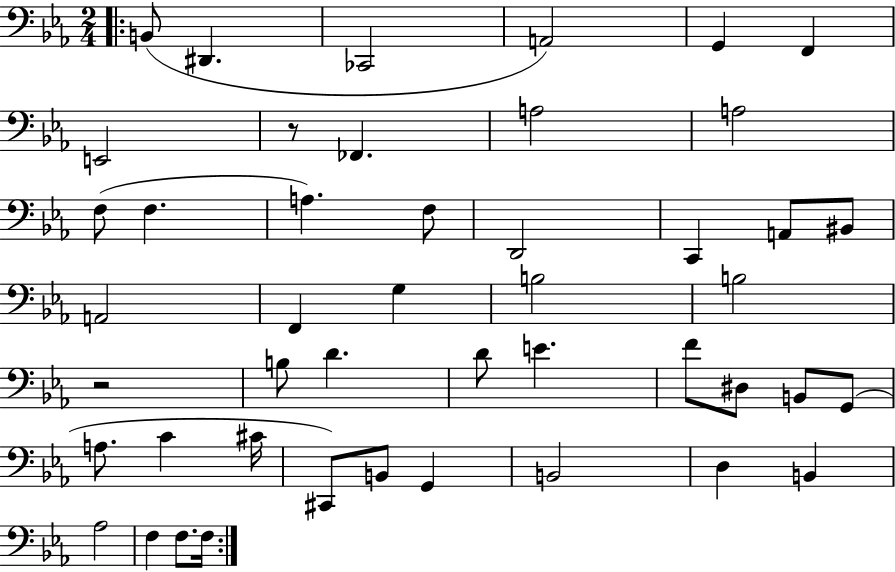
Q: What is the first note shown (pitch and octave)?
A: B2